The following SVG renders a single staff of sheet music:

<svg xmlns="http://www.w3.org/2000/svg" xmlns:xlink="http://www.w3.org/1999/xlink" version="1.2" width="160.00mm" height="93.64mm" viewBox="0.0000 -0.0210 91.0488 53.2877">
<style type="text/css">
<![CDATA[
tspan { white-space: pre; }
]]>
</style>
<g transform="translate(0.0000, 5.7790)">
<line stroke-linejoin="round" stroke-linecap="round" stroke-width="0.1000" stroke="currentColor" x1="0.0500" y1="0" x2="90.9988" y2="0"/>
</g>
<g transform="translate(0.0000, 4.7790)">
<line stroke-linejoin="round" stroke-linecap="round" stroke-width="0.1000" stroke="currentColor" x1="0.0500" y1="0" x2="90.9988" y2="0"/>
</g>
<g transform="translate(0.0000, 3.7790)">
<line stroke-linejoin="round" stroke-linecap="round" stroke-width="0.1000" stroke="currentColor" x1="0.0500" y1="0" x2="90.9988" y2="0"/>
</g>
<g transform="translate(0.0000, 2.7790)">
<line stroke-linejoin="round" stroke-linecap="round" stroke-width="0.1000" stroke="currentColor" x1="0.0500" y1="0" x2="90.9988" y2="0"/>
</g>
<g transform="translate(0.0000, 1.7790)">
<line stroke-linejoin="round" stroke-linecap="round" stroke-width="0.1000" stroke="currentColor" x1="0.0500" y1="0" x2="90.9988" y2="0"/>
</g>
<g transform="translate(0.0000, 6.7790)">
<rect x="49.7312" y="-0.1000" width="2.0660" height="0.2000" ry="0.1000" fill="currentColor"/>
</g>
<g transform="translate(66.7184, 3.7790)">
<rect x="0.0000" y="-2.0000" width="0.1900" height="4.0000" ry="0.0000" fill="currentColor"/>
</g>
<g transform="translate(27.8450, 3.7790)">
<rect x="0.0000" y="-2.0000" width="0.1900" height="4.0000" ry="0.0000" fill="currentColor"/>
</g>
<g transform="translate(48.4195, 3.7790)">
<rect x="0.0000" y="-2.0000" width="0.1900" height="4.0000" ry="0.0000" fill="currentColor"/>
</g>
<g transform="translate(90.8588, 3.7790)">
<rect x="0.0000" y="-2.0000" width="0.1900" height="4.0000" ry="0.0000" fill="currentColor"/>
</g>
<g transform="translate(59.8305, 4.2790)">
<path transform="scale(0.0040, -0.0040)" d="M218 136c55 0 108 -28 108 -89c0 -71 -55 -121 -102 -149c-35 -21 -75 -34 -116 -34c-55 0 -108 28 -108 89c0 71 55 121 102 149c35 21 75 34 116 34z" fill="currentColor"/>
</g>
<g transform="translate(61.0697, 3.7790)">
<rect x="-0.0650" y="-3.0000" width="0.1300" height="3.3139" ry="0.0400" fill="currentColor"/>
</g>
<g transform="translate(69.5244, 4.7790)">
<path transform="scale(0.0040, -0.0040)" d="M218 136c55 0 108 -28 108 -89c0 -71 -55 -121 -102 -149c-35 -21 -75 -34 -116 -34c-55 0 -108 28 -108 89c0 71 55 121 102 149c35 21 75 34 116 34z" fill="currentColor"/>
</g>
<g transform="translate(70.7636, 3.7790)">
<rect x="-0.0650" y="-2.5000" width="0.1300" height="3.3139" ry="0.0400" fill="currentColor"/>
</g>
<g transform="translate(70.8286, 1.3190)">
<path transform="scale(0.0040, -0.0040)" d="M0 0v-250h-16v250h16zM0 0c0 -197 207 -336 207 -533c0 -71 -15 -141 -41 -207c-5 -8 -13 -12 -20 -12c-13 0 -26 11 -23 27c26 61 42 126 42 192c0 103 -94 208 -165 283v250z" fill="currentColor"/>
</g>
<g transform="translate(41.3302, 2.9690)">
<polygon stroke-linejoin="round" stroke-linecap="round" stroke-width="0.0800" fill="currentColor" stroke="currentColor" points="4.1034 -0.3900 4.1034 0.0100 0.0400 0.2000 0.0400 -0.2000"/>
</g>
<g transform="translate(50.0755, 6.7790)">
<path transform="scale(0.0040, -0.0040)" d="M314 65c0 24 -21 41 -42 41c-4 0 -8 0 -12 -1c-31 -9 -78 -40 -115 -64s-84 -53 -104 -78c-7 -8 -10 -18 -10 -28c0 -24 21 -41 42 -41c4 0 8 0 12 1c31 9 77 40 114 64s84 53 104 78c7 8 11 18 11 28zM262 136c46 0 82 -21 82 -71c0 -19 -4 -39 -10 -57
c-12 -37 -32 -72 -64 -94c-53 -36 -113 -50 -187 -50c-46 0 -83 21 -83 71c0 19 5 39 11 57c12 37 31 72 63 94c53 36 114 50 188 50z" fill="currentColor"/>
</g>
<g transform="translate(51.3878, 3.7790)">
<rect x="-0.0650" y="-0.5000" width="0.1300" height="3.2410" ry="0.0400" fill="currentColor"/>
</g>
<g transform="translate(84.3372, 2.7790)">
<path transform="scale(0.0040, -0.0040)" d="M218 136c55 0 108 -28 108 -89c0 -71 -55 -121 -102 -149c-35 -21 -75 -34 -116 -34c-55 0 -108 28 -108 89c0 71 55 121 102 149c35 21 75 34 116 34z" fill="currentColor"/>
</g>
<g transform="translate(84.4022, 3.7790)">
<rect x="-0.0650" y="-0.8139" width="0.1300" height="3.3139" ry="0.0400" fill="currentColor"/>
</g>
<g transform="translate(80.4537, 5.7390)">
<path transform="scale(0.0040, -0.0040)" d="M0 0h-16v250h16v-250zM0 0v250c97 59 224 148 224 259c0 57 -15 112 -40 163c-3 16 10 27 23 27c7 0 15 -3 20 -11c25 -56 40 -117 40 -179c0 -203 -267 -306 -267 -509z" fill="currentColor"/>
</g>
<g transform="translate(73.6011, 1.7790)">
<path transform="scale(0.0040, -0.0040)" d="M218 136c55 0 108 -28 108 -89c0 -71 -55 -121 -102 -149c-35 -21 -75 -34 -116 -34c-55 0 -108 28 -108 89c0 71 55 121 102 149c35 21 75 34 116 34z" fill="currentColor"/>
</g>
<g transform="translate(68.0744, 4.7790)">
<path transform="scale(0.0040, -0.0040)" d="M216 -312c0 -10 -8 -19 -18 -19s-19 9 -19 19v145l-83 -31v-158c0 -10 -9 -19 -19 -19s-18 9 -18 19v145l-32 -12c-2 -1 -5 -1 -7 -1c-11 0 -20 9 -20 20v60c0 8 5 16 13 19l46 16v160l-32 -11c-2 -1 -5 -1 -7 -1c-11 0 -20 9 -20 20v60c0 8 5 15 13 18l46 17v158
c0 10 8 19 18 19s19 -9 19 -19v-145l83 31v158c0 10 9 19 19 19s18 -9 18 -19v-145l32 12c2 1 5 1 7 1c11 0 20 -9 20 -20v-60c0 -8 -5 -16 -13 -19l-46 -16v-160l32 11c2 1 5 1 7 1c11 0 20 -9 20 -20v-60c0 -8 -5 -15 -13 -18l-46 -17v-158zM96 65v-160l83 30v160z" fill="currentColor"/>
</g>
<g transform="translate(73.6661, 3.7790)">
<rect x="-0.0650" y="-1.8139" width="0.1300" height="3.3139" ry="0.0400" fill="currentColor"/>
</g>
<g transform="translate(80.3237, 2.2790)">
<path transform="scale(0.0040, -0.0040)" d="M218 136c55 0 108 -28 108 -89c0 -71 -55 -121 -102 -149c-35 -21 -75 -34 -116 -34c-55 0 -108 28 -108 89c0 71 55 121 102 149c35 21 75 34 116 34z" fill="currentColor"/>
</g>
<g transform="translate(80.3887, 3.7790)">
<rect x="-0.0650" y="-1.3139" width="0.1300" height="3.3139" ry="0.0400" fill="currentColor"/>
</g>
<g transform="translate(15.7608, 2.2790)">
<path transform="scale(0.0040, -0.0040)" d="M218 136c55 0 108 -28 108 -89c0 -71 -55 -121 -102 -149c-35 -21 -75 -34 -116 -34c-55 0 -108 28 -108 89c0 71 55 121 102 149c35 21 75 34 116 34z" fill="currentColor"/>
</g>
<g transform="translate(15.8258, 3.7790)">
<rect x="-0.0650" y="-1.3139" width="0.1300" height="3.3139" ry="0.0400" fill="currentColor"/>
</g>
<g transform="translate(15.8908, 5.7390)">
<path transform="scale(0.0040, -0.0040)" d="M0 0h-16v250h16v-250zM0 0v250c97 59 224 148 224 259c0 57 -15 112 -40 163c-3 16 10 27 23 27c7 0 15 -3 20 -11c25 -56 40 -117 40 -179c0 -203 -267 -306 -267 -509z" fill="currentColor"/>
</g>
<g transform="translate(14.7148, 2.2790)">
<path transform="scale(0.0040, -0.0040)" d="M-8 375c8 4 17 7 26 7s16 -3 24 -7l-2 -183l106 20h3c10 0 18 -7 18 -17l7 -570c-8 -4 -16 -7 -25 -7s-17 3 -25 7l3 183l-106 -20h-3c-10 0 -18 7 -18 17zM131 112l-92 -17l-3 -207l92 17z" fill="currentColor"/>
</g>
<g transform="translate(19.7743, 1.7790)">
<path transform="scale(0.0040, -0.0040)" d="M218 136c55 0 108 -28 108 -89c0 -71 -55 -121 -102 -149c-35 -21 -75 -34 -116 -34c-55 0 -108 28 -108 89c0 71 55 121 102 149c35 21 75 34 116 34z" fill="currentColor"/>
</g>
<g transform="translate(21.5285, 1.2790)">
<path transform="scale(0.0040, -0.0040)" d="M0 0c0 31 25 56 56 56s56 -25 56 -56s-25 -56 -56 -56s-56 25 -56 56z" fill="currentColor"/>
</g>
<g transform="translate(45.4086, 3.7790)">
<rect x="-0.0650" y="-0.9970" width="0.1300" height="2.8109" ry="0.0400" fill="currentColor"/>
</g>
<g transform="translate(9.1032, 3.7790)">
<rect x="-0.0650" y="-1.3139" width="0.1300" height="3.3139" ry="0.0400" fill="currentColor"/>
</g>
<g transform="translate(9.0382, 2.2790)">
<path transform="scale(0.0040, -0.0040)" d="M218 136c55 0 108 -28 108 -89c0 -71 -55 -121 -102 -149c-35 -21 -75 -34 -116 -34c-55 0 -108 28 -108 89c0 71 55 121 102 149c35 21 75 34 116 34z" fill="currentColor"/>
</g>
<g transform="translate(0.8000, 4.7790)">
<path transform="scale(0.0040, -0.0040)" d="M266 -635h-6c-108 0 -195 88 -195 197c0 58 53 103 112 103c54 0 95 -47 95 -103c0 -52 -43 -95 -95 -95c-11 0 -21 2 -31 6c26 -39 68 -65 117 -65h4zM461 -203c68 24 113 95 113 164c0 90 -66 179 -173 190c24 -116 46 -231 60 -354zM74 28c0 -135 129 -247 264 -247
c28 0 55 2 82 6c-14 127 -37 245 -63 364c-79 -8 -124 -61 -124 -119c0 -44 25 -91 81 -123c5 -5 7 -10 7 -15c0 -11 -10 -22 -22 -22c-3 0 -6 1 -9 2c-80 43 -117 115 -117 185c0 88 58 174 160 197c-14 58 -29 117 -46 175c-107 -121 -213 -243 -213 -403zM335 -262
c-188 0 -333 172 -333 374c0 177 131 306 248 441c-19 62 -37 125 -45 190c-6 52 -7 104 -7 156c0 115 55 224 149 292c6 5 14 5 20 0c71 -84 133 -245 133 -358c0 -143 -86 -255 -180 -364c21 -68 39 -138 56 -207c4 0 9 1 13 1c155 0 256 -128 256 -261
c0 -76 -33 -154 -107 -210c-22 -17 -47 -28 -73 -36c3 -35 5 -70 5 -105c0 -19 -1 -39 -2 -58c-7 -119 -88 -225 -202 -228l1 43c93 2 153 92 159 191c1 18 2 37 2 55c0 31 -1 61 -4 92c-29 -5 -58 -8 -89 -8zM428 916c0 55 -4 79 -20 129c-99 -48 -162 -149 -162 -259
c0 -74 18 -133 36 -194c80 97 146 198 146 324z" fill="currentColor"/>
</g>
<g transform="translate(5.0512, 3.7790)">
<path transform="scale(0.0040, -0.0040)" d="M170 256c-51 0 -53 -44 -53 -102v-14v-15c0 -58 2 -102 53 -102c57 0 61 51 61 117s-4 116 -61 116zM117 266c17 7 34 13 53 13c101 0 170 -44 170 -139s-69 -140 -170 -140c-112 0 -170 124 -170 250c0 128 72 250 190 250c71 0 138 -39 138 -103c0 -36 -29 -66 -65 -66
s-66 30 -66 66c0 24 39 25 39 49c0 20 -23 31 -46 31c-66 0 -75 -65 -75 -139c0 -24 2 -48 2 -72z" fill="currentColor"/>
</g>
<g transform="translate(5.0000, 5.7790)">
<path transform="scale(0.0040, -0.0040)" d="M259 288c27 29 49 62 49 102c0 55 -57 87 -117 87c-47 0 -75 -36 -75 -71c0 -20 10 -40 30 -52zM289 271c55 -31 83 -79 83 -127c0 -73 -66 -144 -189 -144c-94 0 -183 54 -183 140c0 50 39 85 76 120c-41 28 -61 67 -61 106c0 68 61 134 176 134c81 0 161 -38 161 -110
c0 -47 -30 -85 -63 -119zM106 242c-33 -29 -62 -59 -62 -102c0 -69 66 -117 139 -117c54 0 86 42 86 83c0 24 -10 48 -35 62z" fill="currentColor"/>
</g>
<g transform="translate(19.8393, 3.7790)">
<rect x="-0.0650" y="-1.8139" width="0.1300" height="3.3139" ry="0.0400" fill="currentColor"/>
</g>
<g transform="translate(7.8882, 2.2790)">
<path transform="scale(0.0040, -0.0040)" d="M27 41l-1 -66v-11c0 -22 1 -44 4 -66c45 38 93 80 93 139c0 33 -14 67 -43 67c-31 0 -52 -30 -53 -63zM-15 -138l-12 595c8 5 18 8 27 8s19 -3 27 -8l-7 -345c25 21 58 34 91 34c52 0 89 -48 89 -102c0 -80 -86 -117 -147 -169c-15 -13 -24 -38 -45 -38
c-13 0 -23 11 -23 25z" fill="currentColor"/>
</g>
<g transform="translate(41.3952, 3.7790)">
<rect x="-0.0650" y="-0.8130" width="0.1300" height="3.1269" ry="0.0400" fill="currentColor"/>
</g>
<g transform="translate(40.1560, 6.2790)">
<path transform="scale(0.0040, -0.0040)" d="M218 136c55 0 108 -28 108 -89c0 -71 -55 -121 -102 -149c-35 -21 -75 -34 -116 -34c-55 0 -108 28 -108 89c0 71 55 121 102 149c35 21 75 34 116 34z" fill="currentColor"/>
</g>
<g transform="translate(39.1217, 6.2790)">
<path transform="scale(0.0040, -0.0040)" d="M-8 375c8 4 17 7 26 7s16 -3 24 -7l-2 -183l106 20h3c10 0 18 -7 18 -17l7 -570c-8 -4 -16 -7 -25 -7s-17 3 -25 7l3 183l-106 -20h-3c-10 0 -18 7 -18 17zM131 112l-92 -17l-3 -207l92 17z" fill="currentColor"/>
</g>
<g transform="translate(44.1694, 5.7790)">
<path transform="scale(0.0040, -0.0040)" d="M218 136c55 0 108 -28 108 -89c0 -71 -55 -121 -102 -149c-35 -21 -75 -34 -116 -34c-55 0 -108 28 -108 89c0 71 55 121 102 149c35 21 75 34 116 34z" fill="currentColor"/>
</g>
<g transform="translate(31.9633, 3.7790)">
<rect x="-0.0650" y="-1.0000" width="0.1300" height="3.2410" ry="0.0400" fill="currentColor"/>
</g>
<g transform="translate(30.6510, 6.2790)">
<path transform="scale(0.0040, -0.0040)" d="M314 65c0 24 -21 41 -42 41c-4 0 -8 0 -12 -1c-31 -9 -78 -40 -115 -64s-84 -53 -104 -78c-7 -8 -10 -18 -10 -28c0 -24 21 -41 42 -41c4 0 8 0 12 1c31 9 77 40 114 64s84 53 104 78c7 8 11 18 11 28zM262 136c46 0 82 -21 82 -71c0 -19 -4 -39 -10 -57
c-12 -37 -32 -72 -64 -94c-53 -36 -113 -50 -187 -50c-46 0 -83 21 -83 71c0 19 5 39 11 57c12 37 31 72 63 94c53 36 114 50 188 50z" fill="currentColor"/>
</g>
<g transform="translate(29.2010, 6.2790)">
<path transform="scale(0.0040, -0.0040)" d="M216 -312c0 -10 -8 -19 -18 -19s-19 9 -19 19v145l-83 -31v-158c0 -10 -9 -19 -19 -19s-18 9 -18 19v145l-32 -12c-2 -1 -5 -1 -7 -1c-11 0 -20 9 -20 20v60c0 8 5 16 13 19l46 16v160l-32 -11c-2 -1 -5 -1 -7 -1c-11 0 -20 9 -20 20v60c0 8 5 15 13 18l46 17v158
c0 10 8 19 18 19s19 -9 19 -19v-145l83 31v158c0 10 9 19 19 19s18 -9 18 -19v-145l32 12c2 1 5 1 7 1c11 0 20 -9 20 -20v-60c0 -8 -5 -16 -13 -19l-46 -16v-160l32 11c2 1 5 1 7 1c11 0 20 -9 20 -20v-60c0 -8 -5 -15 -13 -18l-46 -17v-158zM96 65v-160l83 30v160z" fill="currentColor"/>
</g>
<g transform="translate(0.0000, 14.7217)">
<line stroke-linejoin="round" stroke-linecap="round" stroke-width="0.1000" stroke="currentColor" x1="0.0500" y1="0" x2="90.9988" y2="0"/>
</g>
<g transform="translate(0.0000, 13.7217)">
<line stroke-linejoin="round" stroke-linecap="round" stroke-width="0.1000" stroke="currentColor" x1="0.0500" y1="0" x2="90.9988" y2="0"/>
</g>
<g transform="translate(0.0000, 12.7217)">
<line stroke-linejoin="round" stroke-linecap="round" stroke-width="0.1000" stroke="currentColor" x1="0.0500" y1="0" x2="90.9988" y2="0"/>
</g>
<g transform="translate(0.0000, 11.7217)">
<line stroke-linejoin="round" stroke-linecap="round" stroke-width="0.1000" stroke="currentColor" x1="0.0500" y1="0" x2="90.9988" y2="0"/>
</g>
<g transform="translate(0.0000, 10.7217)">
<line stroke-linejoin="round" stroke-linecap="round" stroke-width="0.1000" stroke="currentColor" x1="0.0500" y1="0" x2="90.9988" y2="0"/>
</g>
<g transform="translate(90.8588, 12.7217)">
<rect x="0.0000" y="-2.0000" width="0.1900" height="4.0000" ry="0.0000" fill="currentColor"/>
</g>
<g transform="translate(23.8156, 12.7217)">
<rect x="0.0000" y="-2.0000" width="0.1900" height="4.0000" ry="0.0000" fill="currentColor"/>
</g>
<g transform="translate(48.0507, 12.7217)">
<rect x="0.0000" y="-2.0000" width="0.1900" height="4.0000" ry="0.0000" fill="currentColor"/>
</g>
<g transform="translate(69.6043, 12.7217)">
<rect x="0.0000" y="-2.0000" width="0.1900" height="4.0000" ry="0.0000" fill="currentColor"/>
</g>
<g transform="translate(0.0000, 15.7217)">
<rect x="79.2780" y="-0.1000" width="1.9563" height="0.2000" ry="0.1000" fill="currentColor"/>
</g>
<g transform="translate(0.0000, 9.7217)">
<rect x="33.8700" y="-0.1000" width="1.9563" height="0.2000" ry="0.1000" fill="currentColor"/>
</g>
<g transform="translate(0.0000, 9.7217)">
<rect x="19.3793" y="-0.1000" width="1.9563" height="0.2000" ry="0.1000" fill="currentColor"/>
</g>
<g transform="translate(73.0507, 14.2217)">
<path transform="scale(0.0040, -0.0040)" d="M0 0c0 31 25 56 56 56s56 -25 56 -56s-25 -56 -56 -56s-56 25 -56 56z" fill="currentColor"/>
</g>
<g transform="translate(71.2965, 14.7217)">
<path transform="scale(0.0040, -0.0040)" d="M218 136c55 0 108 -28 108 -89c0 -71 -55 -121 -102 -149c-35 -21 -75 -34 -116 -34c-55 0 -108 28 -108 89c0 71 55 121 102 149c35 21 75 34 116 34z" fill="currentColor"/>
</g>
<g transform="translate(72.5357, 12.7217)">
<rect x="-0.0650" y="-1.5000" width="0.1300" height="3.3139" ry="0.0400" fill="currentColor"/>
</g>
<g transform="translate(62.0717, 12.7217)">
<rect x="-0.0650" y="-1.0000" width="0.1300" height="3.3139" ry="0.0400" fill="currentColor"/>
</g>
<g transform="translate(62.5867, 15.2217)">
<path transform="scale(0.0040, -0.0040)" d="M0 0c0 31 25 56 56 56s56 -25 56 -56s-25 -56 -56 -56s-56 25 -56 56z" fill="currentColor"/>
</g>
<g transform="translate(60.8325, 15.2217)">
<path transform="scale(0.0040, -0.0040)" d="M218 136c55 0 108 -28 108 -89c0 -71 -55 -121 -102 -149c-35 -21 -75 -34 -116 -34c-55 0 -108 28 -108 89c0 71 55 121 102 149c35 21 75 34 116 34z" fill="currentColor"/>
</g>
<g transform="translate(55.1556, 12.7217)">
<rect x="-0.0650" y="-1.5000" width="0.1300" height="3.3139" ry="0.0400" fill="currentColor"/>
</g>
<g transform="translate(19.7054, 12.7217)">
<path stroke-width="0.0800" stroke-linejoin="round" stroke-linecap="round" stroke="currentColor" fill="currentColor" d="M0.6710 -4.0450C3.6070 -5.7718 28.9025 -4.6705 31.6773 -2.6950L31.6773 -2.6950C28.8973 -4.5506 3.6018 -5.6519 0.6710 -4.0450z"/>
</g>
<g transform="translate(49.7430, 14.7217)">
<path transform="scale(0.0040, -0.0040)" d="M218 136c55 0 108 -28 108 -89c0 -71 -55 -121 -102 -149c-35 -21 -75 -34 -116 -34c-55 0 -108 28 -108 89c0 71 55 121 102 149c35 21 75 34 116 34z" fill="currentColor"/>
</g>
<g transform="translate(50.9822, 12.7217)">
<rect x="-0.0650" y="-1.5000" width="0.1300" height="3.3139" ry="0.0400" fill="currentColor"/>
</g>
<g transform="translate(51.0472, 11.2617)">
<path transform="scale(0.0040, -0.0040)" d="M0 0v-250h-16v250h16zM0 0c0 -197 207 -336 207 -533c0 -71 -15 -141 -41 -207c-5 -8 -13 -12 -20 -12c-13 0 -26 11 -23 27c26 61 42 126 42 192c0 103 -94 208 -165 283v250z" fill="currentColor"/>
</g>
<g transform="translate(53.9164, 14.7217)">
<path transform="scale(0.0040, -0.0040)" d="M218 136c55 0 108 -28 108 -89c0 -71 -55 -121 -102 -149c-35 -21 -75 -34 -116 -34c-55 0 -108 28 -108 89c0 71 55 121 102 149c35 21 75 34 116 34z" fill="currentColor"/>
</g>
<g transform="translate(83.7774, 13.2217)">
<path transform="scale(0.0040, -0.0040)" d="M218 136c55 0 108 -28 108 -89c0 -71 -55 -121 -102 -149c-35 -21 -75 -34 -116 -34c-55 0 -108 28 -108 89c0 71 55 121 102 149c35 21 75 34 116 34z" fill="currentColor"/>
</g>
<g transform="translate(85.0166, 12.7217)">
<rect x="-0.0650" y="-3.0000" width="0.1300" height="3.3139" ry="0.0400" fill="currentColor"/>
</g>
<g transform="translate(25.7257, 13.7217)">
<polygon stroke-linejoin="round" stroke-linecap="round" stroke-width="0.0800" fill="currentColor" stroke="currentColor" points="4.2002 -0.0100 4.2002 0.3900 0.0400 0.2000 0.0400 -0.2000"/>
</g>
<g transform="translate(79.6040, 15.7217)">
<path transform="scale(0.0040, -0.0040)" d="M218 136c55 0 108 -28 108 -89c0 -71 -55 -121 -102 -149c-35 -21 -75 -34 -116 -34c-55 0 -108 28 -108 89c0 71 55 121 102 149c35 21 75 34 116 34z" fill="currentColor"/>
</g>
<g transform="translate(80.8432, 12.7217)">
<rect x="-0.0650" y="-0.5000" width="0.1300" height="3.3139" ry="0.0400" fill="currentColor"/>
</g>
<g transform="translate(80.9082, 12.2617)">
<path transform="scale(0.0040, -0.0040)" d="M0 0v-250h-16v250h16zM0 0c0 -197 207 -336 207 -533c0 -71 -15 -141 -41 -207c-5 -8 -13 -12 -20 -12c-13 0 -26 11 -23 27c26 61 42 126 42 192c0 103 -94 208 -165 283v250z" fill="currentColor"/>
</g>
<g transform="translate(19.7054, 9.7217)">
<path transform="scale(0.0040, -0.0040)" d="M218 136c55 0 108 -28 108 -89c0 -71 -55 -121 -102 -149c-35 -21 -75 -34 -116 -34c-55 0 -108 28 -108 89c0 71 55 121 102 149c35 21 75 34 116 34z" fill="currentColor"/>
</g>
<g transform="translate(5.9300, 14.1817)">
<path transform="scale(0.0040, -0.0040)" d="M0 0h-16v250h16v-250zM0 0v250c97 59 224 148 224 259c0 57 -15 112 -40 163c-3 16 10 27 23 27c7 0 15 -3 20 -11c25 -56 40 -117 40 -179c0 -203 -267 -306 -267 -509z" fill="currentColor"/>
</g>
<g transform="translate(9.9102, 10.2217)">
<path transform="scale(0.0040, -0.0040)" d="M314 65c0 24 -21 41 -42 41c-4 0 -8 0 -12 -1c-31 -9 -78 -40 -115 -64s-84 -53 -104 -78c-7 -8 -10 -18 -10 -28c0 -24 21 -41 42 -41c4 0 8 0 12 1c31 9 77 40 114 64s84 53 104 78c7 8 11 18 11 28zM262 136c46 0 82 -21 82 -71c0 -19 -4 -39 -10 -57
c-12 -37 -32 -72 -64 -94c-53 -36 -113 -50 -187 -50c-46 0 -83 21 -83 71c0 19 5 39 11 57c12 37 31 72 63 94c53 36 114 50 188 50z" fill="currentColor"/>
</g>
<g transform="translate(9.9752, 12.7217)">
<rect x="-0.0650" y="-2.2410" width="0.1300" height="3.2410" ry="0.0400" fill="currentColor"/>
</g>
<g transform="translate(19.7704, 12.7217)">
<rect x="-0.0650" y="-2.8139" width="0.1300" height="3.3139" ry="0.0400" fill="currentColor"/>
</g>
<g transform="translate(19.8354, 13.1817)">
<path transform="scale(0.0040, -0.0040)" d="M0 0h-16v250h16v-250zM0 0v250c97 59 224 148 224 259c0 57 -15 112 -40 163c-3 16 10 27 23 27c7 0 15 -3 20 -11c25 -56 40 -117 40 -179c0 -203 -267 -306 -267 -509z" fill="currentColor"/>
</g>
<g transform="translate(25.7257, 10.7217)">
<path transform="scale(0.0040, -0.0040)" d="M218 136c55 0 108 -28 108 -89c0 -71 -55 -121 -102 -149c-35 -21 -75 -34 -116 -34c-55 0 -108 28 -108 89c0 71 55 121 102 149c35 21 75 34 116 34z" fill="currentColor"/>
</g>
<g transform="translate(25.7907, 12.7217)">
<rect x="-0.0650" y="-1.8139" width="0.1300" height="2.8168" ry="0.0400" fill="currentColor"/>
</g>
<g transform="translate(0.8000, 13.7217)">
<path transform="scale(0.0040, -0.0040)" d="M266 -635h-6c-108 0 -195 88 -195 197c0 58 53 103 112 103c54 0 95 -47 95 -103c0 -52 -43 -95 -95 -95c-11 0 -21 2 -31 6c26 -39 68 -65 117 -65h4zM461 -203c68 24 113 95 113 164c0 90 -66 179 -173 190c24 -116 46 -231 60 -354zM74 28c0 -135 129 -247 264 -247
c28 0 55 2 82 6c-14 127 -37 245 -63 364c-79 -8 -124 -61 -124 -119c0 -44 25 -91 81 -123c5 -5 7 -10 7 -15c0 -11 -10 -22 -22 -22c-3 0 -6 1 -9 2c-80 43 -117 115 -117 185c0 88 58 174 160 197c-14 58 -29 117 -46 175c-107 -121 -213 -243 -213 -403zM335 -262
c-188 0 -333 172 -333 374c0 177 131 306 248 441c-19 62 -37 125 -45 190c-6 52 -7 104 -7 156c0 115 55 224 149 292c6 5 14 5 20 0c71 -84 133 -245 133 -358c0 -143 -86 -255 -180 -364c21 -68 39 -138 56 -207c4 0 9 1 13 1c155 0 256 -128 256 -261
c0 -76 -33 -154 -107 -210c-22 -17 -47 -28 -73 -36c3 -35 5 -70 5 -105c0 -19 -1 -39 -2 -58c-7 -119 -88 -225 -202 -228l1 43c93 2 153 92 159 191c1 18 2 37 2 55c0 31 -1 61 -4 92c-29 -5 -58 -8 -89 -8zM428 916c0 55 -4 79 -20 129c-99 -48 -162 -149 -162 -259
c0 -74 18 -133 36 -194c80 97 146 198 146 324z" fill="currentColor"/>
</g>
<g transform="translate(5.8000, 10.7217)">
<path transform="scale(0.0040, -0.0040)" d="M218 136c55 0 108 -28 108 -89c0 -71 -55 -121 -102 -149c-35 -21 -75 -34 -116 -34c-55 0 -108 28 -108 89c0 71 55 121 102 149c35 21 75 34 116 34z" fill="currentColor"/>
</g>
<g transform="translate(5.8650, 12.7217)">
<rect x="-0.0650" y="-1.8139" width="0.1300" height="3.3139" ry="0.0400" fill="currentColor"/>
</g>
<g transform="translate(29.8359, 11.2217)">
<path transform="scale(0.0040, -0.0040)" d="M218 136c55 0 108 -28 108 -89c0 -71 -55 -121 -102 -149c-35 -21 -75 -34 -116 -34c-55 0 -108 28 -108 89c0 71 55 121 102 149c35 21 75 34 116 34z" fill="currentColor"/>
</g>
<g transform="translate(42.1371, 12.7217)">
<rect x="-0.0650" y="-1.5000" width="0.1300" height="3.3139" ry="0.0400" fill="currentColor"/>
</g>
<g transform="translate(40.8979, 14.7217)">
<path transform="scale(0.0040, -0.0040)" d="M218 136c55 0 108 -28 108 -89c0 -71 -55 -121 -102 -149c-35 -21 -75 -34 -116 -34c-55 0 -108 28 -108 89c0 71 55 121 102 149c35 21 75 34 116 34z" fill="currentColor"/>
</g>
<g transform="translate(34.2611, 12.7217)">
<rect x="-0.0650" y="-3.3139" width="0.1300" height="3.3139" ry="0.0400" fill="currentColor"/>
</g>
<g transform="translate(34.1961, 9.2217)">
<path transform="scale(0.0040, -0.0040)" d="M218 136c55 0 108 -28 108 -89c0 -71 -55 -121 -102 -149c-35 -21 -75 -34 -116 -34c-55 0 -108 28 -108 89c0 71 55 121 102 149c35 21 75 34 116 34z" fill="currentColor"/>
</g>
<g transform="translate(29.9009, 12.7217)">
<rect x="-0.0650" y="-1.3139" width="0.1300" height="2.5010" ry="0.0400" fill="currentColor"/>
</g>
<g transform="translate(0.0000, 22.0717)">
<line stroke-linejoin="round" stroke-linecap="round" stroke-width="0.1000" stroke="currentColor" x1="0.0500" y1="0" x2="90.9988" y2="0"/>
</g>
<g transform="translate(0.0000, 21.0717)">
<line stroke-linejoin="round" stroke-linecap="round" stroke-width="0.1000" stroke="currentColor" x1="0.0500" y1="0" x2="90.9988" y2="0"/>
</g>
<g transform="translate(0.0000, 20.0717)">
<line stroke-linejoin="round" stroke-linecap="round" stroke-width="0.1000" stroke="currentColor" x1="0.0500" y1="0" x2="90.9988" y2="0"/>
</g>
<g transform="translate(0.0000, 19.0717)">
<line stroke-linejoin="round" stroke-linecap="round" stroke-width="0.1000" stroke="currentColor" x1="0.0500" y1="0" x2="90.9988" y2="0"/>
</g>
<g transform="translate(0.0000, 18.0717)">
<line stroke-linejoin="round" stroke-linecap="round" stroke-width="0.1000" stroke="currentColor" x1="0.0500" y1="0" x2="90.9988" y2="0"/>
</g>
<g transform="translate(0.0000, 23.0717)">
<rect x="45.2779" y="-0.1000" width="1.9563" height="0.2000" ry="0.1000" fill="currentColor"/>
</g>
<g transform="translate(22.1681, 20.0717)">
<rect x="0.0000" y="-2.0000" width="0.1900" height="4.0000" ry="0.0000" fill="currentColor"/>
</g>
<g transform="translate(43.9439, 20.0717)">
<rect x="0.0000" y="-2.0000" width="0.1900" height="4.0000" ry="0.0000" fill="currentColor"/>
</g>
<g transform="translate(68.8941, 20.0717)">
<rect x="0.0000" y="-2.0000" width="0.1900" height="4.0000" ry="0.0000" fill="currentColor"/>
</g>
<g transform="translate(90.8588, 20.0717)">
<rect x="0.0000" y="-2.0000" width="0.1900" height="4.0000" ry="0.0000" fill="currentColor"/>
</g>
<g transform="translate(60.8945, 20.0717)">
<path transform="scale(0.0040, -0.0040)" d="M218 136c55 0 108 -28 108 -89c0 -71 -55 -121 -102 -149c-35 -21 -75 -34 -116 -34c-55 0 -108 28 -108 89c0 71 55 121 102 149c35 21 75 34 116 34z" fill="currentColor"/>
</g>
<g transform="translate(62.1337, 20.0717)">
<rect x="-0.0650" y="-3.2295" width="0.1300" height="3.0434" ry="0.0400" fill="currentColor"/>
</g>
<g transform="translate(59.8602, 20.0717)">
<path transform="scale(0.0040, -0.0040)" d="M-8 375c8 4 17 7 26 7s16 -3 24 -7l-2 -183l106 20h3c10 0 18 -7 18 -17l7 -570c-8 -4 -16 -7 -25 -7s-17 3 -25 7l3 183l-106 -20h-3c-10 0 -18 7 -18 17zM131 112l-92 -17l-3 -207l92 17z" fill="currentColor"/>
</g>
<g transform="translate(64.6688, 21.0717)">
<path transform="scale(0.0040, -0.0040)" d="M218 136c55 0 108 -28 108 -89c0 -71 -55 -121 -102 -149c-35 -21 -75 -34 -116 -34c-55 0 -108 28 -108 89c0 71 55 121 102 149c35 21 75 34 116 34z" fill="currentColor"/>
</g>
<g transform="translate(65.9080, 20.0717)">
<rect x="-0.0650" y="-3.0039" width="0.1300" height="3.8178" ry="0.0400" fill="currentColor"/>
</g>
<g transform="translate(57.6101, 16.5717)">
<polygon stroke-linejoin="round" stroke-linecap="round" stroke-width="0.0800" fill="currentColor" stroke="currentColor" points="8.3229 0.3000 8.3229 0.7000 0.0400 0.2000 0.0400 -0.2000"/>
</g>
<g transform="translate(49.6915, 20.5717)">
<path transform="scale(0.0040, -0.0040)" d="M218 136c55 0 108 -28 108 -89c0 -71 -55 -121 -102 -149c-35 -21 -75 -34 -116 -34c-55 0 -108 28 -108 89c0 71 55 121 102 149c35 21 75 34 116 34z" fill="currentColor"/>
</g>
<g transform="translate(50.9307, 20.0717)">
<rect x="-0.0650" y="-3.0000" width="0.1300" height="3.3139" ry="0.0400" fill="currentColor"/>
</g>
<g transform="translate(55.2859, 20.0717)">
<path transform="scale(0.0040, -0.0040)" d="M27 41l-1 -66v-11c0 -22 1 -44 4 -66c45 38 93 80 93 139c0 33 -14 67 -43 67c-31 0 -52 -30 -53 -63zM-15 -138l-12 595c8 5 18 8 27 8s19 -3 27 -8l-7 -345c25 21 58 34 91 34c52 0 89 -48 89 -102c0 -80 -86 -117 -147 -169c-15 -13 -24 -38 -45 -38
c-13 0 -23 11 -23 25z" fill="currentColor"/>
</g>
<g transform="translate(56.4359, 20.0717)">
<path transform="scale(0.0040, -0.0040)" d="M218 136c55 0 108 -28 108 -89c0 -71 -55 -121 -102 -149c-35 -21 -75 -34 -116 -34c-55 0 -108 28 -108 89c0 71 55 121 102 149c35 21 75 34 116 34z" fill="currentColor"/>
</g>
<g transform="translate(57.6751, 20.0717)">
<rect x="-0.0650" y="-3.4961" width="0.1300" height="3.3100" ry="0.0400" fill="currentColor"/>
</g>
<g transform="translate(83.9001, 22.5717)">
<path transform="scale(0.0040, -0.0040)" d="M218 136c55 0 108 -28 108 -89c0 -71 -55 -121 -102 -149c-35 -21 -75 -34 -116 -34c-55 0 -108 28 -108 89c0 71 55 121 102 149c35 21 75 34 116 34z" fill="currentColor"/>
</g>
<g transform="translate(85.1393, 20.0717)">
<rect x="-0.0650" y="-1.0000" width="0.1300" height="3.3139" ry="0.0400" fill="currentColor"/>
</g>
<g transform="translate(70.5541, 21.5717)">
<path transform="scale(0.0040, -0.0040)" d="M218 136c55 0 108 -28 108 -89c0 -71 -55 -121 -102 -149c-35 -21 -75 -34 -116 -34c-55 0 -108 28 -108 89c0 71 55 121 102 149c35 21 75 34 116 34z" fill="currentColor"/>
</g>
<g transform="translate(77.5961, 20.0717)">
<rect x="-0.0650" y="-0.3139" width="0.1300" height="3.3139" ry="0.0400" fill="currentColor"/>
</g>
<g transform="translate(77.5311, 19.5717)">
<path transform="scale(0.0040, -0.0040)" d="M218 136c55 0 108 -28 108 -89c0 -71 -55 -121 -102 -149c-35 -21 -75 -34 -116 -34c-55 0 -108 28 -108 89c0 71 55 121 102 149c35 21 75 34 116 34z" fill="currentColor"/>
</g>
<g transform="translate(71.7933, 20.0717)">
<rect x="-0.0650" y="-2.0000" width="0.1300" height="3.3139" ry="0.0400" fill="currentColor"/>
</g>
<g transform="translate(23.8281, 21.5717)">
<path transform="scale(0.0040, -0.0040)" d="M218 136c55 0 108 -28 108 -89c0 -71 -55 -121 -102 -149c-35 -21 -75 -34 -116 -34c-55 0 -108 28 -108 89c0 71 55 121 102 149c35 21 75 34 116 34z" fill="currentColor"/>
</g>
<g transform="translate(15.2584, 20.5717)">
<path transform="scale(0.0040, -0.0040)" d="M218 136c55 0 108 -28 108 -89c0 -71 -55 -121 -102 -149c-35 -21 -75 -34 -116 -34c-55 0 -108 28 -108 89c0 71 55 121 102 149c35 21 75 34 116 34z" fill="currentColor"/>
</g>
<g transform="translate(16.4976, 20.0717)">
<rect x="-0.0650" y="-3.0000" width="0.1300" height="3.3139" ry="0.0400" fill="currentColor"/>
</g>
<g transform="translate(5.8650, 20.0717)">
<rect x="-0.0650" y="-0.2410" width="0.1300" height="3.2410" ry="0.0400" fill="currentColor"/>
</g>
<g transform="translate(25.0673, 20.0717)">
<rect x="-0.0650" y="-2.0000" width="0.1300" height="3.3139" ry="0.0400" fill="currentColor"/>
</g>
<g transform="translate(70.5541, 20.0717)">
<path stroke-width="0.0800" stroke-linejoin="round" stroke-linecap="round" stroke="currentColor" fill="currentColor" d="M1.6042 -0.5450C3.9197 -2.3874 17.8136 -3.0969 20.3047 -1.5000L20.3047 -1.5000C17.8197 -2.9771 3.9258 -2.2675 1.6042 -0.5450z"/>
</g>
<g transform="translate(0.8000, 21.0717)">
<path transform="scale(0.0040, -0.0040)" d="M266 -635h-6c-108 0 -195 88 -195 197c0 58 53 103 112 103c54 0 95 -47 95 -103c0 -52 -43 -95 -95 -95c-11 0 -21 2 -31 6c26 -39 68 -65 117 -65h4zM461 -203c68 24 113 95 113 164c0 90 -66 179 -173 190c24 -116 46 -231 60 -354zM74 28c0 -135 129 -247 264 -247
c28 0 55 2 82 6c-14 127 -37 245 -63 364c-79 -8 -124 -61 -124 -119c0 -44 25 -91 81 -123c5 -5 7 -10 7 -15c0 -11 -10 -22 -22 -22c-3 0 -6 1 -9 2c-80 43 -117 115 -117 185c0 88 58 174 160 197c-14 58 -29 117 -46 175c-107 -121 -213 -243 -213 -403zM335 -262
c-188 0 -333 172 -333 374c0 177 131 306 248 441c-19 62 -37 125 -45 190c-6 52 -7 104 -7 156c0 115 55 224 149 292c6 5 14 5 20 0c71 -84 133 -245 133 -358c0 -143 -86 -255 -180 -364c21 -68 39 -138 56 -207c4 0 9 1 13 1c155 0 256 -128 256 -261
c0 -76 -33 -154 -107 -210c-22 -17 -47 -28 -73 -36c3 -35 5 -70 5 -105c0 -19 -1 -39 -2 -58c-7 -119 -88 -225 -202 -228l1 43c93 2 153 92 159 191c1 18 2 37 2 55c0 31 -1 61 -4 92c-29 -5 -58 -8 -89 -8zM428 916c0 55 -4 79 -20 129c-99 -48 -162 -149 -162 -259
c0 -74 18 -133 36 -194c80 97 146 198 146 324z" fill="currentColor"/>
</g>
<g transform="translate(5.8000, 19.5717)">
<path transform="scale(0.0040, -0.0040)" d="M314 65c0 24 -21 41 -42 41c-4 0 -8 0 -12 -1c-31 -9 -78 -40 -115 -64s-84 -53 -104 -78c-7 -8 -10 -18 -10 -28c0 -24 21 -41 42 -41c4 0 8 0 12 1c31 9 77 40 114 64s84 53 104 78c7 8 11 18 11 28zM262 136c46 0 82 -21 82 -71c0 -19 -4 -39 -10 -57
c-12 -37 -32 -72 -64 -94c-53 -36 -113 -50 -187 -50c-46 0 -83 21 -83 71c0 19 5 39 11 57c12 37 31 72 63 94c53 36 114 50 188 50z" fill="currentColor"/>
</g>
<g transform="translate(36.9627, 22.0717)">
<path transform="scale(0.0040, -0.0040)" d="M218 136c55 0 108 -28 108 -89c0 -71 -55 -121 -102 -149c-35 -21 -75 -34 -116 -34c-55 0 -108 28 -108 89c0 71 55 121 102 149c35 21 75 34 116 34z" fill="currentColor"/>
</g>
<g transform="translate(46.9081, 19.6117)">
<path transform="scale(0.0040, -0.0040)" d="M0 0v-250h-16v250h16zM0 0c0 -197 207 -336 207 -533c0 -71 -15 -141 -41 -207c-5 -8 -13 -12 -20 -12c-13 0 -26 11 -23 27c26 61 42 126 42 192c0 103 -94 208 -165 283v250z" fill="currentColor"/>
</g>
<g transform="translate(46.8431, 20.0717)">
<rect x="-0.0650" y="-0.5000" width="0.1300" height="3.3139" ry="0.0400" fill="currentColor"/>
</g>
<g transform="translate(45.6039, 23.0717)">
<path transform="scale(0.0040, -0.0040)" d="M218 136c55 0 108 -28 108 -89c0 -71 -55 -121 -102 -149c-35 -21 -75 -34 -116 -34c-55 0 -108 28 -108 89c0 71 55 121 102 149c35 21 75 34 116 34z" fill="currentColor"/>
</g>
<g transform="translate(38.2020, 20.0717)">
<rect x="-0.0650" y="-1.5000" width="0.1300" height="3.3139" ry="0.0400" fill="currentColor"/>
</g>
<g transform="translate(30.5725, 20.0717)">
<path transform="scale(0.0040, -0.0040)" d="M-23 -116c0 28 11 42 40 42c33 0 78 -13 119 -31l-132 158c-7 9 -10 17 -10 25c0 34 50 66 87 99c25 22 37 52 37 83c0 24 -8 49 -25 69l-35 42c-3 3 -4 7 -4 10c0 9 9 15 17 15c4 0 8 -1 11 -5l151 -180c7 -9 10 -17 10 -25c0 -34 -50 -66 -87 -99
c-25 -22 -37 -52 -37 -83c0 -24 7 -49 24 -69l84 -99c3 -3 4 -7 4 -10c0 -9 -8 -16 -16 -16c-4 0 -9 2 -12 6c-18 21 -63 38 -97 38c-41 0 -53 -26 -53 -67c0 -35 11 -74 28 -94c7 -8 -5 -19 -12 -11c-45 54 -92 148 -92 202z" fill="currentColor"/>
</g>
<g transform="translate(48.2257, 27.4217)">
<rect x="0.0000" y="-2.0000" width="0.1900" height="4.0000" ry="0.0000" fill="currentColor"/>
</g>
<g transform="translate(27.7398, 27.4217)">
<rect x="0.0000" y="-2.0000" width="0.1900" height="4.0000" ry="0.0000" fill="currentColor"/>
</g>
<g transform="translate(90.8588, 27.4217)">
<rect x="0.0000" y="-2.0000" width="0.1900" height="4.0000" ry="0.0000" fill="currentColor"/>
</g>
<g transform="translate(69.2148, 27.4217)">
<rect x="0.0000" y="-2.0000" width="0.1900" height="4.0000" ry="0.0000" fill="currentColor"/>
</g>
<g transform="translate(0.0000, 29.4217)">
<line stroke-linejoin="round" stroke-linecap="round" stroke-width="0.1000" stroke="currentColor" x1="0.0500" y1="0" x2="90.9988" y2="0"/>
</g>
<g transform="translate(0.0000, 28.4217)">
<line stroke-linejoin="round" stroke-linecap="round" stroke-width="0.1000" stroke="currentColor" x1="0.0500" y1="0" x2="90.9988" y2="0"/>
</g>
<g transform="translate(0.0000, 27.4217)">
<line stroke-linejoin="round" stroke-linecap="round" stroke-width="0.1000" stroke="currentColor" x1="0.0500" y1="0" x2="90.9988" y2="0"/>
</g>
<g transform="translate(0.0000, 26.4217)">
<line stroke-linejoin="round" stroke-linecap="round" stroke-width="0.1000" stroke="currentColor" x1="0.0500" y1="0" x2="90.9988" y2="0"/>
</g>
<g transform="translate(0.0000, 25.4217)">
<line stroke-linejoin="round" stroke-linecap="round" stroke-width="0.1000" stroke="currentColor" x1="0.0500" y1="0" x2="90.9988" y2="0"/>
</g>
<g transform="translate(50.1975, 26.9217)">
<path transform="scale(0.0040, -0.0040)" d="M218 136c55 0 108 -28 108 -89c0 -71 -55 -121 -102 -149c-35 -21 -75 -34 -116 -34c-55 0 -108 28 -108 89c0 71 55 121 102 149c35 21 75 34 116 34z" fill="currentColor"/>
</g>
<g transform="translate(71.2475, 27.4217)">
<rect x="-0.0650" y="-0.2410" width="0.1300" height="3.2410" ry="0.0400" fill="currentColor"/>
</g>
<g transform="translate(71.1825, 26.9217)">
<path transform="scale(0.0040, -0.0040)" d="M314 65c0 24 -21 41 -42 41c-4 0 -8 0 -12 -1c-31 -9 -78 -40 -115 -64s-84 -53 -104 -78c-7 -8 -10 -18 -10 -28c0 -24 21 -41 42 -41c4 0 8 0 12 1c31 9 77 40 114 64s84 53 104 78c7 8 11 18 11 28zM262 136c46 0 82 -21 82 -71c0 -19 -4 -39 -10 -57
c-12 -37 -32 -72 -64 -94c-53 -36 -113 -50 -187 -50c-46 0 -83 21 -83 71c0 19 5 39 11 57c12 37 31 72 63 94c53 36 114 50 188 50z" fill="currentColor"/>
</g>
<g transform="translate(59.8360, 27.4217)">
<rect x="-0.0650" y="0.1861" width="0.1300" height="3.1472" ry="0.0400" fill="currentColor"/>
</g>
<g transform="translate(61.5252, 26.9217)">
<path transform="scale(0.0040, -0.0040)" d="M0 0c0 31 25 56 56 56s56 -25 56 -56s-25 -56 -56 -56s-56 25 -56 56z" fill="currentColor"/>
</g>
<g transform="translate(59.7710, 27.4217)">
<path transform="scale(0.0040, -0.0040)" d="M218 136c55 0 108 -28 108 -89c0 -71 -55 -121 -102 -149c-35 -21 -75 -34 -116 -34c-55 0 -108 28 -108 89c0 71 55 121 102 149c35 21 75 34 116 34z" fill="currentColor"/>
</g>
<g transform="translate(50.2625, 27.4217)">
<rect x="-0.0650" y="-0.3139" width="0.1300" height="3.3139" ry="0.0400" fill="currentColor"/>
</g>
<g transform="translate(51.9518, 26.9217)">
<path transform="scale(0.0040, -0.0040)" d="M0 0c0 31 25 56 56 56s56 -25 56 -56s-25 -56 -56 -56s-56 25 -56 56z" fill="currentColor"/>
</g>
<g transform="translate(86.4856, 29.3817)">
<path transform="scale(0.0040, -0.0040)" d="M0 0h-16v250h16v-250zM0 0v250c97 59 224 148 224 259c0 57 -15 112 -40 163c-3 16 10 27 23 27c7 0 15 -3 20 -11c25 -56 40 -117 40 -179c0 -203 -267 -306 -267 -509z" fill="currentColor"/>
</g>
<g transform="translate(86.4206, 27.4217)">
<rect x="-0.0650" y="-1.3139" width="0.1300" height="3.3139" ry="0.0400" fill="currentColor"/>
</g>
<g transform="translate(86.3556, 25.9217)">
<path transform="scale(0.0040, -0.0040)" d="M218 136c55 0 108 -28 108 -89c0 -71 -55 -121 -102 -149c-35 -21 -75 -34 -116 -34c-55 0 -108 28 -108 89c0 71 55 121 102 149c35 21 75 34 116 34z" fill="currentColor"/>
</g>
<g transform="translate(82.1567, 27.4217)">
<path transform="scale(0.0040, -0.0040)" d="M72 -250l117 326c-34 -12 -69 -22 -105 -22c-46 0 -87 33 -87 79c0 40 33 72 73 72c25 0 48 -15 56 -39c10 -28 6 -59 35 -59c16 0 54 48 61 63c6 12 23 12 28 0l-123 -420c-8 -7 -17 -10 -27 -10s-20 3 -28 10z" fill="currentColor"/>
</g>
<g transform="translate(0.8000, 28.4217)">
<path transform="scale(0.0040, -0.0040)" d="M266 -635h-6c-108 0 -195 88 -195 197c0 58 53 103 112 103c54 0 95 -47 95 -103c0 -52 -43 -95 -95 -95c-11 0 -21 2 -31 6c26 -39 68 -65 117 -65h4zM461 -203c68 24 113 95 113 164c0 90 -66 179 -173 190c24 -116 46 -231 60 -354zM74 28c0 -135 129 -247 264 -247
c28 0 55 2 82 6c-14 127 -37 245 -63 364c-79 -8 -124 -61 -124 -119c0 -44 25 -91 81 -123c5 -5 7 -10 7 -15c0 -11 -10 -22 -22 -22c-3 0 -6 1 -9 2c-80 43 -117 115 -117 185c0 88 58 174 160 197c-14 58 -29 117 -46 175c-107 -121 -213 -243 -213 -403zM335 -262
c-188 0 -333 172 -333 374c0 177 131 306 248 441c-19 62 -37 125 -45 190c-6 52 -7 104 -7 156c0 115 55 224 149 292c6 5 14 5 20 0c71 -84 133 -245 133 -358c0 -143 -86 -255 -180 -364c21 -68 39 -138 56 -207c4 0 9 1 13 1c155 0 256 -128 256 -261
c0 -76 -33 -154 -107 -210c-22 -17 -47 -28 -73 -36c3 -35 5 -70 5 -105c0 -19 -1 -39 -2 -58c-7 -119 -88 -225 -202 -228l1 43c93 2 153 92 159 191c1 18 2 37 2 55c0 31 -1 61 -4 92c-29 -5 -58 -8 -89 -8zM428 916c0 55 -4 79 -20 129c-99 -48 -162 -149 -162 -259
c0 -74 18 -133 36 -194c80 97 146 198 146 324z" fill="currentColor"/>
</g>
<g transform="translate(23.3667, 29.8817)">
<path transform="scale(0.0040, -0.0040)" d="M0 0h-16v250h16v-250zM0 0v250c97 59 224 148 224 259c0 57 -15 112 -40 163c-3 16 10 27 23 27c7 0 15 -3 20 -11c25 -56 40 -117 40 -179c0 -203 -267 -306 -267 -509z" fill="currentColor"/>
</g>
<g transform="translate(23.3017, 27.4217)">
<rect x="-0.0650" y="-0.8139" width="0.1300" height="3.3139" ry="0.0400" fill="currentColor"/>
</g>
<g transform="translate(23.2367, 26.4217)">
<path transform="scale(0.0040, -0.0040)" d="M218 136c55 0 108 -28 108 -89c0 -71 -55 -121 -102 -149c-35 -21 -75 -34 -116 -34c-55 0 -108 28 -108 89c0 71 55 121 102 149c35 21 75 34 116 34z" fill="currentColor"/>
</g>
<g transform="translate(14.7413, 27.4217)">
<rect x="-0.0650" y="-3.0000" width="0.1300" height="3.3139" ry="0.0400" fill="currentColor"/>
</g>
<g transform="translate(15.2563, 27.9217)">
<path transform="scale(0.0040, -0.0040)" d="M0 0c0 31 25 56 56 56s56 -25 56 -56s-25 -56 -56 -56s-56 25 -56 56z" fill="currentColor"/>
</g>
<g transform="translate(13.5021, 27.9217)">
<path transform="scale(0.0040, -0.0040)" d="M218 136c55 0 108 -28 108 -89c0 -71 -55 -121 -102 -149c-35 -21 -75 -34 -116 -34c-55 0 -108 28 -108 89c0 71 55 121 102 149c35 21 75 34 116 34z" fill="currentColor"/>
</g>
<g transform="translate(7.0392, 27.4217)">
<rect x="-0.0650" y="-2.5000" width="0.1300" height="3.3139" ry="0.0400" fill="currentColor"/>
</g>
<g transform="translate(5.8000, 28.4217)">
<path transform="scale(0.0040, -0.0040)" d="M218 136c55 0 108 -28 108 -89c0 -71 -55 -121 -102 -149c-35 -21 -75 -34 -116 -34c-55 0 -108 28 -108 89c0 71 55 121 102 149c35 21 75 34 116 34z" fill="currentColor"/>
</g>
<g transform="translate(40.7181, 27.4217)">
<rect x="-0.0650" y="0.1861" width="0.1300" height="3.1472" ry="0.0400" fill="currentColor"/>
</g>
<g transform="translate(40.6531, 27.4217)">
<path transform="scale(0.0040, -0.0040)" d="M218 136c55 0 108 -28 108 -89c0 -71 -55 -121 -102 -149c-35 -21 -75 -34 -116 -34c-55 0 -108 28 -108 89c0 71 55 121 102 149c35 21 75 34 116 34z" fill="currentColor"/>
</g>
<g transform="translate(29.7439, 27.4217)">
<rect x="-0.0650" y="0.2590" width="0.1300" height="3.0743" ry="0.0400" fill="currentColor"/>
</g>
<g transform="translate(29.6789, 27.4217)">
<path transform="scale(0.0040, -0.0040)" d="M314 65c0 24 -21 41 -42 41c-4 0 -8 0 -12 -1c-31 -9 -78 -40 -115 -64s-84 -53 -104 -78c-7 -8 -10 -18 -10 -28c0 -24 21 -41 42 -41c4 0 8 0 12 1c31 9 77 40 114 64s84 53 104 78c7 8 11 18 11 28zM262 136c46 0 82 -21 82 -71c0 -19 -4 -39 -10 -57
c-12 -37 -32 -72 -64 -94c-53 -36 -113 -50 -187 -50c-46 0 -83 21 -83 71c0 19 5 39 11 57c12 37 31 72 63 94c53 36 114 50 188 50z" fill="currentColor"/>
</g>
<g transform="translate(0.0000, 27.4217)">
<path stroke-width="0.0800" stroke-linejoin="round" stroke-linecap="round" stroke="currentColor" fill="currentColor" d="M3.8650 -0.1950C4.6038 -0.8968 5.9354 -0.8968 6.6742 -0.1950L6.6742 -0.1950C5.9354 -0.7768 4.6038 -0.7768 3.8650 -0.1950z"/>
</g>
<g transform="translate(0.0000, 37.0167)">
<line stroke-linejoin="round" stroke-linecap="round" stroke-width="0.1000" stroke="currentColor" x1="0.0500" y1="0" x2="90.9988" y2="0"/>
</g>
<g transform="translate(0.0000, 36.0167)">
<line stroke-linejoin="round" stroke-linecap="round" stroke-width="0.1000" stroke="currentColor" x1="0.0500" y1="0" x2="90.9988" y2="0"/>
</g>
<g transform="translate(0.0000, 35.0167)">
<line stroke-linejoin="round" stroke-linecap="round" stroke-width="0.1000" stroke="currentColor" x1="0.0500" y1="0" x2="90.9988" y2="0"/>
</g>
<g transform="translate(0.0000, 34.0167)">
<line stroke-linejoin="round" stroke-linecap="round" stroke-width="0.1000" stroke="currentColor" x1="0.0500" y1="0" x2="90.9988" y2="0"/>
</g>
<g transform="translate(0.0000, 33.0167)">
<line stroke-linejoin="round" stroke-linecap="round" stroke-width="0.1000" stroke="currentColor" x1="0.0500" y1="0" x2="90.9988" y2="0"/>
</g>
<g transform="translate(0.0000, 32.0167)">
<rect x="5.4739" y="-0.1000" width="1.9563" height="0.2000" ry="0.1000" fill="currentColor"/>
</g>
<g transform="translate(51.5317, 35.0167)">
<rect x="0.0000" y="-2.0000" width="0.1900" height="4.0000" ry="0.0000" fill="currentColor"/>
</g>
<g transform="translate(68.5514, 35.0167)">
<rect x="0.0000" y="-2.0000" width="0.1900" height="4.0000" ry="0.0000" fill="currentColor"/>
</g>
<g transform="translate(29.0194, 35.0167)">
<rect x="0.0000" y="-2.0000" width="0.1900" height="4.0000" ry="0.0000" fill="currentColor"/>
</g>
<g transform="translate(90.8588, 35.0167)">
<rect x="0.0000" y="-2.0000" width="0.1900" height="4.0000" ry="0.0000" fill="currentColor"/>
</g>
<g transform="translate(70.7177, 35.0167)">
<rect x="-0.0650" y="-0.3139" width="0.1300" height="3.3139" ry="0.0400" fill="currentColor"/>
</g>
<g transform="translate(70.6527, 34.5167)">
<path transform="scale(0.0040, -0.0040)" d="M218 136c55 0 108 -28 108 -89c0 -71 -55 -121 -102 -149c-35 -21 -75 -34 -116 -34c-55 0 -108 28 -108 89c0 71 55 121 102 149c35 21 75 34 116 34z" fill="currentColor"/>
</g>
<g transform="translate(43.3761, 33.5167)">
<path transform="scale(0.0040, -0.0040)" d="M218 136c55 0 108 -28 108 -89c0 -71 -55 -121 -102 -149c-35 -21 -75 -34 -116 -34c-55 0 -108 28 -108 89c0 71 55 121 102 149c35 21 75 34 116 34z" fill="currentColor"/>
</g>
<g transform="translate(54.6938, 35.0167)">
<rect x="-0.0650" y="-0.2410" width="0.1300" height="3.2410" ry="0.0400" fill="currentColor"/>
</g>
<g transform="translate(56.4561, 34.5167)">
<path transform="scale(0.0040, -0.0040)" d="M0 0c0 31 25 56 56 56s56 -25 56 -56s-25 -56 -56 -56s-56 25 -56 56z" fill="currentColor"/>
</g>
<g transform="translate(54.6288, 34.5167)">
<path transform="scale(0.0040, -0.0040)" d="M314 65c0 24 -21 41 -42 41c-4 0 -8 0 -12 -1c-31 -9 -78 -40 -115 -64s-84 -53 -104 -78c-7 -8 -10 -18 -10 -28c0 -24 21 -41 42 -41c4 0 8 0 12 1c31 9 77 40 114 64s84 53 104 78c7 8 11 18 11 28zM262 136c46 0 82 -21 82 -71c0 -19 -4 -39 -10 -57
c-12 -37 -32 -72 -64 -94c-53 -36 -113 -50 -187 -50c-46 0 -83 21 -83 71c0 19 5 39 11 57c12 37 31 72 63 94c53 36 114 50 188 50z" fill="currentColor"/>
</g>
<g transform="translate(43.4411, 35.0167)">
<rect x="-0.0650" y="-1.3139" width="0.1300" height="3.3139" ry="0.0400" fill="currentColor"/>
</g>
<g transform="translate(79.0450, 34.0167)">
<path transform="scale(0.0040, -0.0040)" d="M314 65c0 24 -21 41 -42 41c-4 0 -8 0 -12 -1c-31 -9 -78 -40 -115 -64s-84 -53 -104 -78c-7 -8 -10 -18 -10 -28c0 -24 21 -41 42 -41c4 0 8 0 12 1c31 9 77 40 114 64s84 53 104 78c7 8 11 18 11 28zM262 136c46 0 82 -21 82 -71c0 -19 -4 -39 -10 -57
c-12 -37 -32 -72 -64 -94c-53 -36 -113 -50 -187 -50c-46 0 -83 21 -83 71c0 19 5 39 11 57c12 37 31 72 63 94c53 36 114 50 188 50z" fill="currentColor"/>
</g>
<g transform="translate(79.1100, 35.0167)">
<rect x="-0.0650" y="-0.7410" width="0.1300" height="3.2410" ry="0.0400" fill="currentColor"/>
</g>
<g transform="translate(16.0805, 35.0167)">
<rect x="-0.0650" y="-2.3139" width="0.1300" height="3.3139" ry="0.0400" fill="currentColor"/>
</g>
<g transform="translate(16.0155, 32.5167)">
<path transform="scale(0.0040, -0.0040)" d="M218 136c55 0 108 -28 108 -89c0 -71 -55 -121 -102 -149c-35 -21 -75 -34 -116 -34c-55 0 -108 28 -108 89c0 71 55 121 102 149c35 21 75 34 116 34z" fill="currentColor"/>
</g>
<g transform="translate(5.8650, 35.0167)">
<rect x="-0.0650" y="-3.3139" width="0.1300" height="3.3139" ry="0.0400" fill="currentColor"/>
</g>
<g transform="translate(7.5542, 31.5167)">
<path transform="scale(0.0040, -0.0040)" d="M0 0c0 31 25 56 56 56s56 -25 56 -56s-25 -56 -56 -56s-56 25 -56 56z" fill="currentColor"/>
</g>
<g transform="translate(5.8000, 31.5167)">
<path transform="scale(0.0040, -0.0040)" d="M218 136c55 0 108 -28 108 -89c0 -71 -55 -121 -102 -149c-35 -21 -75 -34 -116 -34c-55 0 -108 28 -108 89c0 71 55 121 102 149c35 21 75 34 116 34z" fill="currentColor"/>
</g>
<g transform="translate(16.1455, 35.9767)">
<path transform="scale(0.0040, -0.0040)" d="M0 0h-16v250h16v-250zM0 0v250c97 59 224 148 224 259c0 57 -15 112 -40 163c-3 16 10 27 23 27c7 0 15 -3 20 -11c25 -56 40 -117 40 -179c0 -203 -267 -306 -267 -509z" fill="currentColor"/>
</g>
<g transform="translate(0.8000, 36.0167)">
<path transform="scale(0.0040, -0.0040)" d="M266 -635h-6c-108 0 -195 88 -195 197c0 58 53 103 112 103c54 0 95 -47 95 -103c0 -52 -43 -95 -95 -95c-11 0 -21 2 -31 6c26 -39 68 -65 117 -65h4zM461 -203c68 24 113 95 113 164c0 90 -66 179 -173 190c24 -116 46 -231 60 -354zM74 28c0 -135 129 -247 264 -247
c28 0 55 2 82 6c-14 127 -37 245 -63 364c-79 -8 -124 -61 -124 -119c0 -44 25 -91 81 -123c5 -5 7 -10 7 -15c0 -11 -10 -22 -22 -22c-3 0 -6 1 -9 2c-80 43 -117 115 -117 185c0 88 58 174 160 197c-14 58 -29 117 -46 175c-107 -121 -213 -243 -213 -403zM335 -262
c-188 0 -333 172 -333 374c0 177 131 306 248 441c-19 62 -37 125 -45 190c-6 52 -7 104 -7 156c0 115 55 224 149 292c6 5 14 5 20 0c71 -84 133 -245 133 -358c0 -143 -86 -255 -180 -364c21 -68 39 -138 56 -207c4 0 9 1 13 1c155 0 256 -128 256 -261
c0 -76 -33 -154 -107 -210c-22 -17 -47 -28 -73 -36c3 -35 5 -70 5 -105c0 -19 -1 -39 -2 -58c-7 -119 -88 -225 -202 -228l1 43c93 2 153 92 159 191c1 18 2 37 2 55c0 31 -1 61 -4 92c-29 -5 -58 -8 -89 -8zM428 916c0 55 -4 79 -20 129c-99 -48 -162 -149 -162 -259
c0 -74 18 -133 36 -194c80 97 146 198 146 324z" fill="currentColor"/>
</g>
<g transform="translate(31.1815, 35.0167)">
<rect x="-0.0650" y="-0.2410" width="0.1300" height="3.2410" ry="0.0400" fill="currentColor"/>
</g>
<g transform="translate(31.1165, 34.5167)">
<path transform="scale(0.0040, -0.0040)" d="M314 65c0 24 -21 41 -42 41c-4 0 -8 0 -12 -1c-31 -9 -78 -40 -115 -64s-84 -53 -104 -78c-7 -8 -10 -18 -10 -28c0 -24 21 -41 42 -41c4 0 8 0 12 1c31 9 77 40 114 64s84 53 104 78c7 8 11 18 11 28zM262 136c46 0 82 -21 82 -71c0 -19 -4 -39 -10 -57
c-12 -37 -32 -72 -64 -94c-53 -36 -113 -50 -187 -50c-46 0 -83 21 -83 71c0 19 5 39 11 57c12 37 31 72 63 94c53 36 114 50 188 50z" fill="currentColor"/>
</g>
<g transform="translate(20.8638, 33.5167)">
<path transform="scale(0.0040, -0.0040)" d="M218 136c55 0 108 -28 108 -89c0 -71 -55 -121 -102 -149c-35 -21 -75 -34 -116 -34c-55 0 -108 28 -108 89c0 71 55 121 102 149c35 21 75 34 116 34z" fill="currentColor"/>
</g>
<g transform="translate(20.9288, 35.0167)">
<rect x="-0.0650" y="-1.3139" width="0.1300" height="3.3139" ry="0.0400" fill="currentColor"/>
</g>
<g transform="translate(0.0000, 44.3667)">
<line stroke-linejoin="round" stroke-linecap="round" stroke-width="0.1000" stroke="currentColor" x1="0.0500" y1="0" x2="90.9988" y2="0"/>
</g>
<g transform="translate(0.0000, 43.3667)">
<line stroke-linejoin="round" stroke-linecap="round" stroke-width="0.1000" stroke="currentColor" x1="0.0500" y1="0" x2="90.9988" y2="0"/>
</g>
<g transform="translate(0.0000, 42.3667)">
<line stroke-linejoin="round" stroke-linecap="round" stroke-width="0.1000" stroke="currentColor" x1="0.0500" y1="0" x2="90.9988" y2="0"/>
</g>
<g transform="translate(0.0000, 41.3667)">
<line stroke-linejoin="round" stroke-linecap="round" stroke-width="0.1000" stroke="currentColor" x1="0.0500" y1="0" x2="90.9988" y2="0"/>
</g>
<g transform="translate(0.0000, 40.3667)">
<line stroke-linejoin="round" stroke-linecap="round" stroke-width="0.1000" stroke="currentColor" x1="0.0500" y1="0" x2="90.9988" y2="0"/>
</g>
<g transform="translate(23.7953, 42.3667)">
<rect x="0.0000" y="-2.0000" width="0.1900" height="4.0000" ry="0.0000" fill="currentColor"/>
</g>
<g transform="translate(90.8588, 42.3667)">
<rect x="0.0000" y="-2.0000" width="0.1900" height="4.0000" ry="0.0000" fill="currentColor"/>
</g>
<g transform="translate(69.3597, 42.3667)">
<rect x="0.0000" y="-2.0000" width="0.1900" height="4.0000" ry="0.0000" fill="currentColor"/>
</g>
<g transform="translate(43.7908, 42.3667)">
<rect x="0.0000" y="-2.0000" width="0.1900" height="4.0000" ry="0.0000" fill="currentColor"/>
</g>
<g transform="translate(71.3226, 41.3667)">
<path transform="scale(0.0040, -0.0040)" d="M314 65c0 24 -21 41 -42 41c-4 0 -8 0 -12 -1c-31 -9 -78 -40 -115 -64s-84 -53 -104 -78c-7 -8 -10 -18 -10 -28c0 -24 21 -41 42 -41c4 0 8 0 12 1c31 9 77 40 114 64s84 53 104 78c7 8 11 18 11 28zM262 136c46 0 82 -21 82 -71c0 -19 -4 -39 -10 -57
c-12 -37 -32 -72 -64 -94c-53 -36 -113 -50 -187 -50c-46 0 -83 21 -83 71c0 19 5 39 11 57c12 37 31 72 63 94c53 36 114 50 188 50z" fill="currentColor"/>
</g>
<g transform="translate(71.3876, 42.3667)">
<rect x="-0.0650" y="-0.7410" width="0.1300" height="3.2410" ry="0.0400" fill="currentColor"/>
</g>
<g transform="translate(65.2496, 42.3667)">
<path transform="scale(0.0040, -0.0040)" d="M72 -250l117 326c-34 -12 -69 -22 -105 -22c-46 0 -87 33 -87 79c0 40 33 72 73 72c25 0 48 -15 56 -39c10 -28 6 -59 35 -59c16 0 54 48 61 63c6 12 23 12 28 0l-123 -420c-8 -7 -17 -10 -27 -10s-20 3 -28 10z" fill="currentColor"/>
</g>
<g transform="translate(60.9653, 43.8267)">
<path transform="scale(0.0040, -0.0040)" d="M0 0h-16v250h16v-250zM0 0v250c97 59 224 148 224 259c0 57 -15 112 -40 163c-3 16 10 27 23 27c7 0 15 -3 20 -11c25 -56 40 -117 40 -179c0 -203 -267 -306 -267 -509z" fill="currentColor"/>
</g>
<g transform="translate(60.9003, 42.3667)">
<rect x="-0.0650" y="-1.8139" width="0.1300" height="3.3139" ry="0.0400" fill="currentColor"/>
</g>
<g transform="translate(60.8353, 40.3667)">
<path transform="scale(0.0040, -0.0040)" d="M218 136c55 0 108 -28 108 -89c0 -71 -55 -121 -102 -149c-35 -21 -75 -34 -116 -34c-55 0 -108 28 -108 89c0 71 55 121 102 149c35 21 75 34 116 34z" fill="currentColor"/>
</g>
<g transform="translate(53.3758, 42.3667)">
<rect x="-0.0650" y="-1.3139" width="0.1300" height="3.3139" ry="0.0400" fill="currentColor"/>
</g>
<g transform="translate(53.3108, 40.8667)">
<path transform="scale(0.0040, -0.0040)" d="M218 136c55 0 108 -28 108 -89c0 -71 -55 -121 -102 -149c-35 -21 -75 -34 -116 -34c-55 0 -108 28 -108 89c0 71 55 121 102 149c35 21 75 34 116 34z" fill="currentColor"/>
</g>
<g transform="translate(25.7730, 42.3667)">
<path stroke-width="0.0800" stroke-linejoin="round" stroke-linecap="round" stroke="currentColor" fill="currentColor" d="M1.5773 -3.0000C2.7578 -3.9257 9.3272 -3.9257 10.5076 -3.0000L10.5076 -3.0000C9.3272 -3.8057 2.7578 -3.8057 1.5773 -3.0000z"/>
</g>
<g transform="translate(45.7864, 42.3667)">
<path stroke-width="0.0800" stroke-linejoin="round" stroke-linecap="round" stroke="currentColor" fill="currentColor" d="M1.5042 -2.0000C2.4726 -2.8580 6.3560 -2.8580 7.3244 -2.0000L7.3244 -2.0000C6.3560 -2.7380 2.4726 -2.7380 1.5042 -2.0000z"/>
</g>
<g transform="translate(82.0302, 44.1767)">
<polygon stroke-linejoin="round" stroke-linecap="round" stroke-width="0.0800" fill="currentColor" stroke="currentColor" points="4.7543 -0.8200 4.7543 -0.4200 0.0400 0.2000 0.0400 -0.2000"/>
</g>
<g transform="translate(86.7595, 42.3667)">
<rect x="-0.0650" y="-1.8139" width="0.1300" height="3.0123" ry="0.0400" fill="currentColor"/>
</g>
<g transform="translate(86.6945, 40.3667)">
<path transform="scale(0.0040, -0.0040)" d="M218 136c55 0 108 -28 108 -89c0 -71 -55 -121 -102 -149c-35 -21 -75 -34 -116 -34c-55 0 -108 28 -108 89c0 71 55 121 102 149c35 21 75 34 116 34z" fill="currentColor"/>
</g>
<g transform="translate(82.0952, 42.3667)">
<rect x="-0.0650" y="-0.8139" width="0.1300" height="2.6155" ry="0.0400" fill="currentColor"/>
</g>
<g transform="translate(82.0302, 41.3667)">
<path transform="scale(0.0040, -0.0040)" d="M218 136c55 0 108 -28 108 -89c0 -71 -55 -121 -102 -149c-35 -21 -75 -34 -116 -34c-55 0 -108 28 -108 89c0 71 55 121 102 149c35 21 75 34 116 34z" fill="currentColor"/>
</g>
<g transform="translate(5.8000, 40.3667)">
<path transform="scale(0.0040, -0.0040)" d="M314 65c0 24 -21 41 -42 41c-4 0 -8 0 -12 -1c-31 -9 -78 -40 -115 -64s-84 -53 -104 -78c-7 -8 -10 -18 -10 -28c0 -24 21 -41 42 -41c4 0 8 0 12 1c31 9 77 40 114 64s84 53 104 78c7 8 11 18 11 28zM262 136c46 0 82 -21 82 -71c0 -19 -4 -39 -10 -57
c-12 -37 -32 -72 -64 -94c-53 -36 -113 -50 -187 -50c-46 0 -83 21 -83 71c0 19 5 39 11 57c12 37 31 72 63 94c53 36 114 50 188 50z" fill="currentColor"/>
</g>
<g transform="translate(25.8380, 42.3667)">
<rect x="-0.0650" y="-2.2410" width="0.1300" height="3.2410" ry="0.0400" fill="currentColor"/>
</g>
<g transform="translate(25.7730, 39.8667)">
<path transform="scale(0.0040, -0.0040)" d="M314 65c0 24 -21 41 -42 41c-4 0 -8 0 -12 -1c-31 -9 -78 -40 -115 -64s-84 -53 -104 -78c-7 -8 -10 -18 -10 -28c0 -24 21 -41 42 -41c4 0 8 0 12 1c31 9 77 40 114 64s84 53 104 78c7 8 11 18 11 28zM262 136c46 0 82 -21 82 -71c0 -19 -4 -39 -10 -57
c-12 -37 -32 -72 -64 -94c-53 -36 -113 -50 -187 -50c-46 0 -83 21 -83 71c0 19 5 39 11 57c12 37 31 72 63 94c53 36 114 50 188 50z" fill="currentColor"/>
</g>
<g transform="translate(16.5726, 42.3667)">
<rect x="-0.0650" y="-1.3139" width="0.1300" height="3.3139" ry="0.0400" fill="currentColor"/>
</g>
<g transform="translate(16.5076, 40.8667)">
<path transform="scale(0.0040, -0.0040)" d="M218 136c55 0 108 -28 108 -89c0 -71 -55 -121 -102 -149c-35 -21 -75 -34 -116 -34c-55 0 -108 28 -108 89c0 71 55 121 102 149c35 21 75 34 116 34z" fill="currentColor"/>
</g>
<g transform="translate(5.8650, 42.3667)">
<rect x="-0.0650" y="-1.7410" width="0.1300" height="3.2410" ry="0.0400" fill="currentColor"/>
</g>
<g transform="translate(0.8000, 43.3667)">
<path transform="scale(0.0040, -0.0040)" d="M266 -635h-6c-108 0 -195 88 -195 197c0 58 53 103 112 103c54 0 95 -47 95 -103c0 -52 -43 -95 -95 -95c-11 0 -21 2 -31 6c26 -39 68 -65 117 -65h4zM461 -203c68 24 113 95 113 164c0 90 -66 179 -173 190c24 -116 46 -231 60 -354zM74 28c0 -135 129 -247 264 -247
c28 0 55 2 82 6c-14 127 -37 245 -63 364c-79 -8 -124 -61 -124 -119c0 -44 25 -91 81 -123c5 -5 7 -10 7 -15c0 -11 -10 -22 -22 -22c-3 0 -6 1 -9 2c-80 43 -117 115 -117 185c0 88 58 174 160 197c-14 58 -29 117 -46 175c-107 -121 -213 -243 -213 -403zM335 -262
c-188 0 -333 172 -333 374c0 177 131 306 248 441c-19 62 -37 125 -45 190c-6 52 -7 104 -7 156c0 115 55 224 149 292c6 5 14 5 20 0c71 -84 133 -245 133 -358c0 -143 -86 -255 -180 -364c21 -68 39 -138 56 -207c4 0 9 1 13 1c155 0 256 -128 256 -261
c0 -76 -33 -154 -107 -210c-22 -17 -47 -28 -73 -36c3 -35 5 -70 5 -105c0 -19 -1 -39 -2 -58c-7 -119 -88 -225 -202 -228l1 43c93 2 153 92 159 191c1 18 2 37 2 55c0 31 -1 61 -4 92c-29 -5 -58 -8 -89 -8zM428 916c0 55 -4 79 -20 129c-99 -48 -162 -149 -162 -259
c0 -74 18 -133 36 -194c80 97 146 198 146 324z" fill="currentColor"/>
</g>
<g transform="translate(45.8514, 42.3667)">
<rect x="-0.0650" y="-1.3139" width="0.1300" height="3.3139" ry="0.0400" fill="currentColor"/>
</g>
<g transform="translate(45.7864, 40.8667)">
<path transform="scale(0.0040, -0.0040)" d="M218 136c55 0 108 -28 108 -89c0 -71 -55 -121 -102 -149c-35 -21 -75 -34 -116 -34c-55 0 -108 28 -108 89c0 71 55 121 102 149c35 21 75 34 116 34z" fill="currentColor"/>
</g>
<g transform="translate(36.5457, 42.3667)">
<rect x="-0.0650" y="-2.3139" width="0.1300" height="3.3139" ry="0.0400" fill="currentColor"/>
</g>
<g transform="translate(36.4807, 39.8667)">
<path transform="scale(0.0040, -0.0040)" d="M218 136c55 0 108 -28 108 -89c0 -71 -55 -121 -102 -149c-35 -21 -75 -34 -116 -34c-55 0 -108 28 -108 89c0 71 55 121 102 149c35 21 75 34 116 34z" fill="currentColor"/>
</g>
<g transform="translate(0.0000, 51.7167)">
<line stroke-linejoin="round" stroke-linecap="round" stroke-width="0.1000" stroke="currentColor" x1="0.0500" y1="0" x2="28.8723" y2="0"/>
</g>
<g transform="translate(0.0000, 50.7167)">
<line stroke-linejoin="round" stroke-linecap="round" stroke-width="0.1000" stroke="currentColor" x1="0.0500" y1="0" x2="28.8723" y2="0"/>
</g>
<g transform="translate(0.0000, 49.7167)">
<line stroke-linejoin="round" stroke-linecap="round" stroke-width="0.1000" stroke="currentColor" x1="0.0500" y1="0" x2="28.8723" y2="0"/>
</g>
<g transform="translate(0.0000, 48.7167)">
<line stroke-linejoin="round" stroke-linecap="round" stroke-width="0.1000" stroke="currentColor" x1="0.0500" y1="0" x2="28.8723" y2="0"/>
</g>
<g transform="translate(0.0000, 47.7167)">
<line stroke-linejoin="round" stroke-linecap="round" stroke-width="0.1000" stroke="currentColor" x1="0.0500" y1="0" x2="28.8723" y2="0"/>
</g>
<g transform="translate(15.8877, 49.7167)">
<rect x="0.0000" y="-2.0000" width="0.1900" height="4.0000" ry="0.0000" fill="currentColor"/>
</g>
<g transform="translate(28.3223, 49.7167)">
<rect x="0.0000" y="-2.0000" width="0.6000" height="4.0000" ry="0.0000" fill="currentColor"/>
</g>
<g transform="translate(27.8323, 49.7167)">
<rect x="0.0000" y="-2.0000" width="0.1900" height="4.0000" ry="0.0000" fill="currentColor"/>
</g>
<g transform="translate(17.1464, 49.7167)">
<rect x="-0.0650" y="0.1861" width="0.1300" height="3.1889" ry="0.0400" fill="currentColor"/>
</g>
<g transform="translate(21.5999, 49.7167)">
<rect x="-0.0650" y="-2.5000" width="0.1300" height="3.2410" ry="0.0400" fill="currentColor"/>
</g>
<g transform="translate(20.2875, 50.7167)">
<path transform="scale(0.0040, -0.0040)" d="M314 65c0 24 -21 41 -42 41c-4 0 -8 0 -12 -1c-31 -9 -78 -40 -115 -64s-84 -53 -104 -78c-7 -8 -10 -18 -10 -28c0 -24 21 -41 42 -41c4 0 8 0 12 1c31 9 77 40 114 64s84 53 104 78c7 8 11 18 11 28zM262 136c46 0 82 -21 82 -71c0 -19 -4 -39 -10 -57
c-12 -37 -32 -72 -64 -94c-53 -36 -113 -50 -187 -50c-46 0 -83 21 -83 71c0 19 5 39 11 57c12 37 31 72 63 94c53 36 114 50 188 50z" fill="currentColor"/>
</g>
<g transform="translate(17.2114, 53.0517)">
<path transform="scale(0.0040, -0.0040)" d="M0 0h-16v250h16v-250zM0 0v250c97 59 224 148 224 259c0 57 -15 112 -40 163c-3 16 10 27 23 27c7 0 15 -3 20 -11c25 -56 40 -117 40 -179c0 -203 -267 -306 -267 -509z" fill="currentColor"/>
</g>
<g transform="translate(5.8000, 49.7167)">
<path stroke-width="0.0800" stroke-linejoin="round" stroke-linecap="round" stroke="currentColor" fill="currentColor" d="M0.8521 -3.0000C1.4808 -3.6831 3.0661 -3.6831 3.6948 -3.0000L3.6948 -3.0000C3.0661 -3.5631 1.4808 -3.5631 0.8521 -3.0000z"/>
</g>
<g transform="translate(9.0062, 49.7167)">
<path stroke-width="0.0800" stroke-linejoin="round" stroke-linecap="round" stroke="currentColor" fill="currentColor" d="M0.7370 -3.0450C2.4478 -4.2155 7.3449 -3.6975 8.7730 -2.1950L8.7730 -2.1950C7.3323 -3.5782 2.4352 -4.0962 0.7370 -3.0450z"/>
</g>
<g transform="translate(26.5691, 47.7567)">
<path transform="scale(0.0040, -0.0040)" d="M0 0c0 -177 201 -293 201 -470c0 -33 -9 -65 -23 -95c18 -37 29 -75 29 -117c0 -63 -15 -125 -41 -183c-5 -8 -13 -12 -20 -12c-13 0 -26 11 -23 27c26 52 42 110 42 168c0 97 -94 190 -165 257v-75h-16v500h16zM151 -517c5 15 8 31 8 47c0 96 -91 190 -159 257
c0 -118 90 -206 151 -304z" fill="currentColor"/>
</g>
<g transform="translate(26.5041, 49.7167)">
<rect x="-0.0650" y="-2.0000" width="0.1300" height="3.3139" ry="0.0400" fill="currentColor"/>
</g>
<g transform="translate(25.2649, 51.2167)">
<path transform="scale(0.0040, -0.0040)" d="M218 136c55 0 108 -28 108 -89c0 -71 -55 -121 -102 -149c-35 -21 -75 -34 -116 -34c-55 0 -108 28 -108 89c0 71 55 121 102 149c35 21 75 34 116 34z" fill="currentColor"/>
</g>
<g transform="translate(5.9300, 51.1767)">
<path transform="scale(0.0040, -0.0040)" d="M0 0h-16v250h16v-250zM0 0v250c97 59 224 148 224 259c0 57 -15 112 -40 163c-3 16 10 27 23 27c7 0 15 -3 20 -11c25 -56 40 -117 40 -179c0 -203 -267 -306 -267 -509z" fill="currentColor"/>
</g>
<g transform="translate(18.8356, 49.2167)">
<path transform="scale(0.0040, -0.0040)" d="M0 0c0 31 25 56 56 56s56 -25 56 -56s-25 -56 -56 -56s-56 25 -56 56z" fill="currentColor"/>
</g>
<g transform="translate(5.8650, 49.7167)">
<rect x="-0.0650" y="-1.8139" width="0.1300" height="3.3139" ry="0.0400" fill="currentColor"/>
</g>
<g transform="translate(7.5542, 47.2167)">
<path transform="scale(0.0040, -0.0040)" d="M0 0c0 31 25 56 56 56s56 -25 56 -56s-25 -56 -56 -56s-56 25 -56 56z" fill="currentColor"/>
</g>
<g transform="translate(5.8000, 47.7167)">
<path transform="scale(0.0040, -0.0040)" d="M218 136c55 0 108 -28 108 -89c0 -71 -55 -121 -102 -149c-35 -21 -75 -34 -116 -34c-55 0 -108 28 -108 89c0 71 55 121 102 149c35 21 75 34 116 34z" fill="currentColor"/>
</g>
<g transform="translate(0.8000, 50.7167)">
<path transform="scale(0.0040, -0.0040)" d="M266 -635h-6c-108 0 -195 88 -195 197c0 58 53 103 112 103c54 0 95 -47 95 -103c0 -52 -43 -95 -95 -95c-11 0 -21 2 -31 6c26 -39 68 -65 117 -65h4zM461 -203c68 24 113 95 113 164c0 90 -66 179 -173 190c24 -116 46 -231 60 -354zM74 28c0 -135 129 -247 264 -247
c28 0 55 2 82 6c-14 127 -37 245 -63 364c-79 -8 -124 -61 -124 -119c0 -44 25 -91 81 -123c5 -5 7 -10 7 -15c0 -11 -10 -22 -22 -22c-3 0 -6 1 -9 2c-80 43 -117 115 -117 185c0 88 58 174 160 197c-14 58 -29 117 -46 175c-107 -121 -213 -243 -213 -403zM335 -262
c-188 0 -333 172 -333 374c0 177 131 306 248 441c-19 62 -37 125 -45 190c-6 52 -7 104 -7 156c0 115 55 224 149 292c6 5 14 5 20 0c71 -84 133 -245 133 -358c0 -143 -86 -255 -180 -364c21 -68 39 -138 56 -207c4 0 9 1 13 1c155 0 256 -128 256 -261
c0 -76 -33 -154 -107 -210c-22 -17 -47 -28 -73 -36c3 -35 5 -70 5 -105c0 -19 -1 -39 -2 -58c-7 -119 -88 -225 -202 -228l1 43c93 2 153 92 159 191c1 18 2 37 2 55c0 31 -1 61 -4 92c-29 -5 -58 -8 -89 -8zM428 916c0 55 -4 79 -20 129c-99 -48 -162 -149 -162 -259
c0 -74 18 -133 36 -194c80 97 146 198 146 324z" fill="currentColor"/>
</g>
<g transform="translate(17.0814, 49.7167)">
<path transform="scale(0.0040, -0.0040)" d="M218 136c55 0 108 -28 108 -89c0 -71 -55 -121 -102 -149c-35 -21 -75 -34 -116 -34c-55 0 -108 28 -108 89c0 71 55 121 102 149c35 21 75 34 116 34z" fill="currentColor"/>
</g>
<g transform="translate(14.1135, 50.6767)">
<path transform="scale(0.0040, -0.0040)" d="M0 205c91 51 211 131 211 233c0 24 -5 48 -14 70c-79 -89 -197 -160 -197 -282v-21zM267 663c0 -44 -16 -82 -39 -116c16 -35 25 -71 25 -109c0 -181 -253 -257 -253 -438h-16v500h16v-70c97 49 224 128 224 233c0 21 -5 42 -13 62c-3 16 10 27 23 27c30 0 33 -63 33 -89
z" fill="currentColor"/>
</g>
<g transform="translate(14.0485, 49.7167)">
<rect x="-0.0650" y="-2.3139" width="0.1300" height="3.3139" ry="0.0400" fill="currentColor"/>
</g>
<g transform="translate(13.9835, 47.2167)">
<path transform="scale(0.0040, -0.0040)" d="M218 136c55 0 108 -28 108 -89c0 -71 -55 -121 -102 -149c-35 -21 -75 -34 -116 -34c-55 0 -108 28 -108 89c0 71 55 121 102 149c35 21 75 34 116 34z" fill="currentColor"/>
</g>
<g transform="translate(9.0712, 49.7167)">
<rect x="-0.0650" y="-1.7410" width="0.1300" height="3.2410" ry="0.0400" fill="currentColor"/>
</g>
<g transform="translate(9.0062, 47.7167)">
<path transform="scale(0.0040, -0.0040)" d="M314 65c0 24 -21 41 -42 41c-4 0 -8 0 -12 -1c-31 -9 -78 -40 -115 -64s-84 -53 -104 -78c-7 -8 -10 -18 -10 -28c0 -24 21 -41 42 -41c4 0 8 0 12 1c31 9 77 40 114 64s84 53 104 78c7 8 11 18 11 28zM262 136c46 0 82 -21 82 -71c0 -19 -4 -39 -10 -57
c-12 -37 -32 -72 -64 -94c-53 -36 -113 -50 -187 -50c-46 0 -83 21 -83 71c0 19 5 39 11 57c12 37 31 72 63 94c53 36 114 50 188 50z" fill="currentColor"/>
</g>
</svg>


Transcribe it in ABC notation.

X:1
T:
M:6/8
L:1/8
K:C
_e2 =e f3 | ^D4 =D E | C4 A2 | ^G f2 e d2 |
f g4 (a | f e b2 E2 | E) E2 D3 | E3 C A2 |
c4 A2 | F2 z2 E2 | C A2 _B =B G | (F2 c2 D2 |
G2) A3 d | B4 B2 | c3 B3 | c4 z e |
b3 g e2 | c4 e2 | c6 | c2 d4 |
f4 e2 | g4- g2 | e2- e2 f z | d4 d f |
f3/2- (f4 g/2 | B3/2) G4 F/2 |]